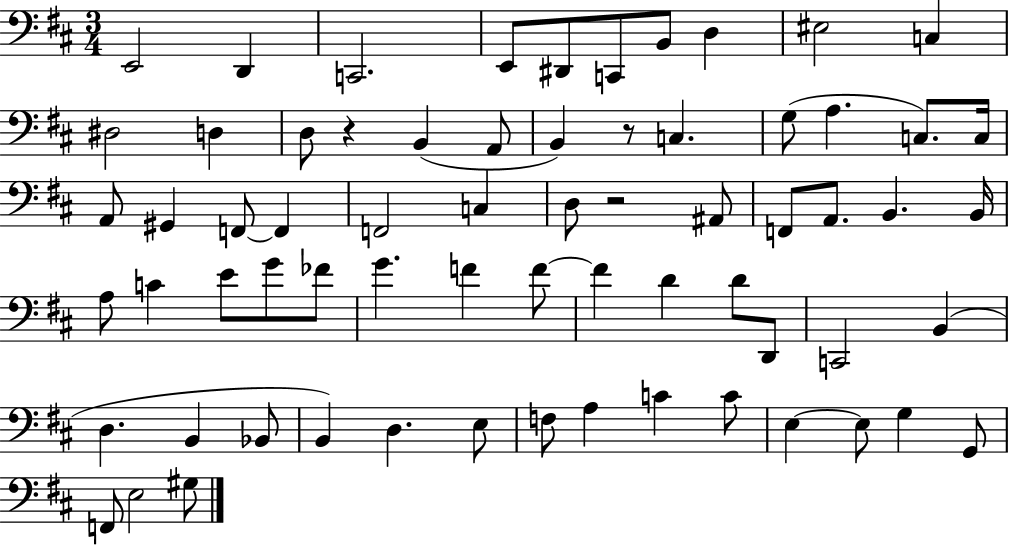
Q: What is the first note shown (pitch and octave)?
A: E2